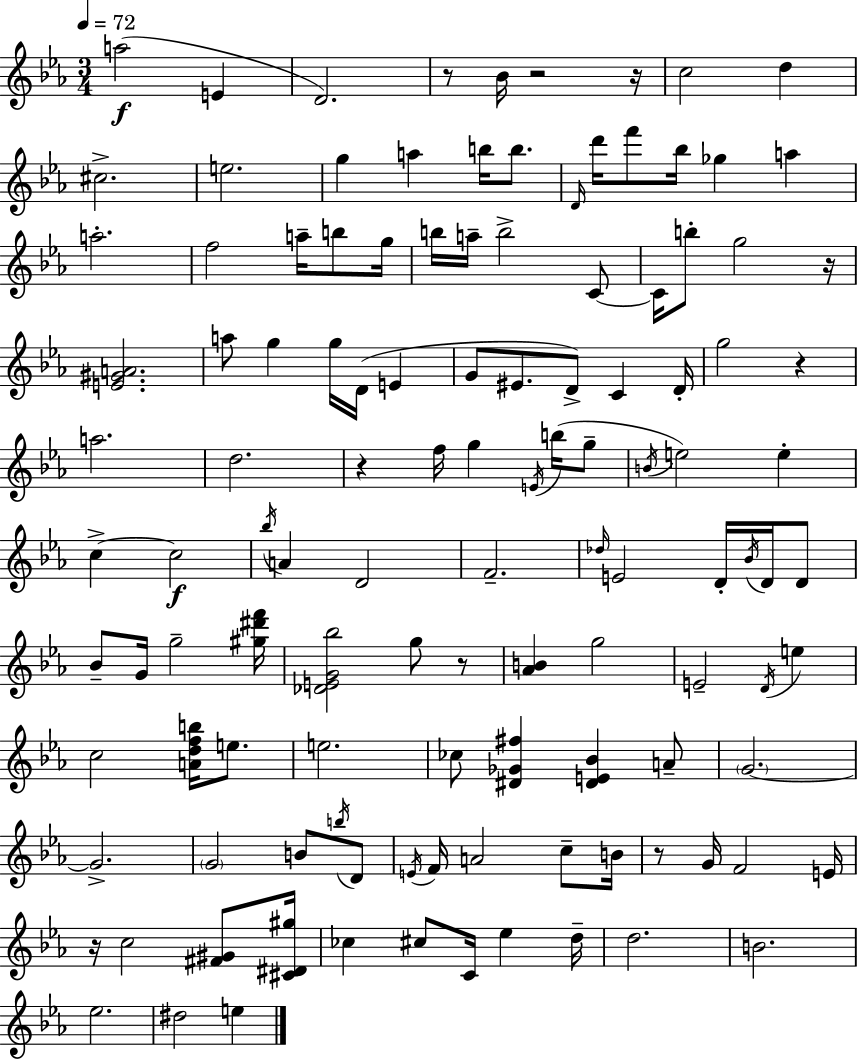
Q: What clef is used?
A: treble